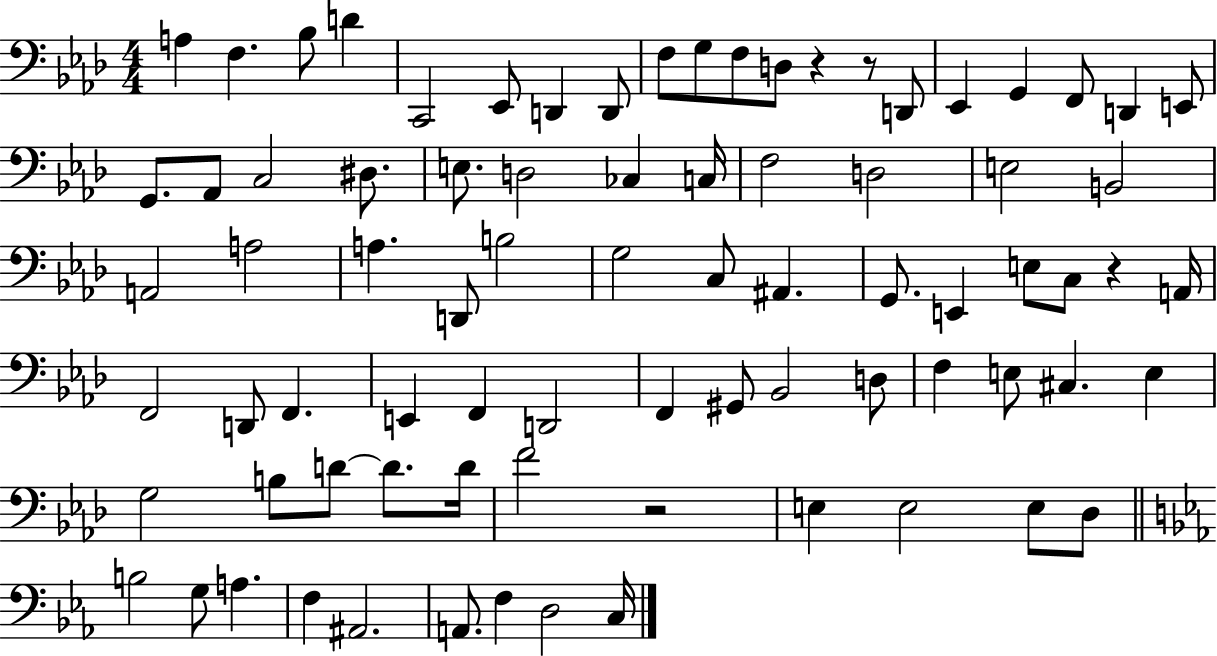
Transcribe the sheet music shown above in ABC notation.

X:1
T:
M:4/4
L:1/8
K:Ab clef=bass
=A,2 F,3 B, =D2 | C,,4 E,, =D,,2 =D,, | F, G, F, =D, z2 z =D,, | E,,2 G,,2 F,, =D,,2 =E,, |
G,,3/2 A,, C,4 ^D,3/2 | =E,3/2 =D,4 _C,2 =C,/2 | F,4 =D,4 | =E,4 =B,,4 |
=A,,4 =A,4 | =A,3 =D,, =B,4 | G,4 C, ^A,,3 | G,,3/2 =E,,2 =E, C, z2 =A,,/2 |
F,,4 =D,, F,,3 | =E,,2 F,,2 =D,,4 | F,,2 ^G,, B,,4 =D, | F,2 =E, ^C,3 =E,2 |
G,4 =B, =D- =D3/2 =D/2 | F4 z4 | =E,2 =E,4 =E, D, ||
K:Eb clef=bass
=B,4 G, =A,3 | F,2 ^A,,6 | =A,,3/2 F,2 D,4 C,/2 |]